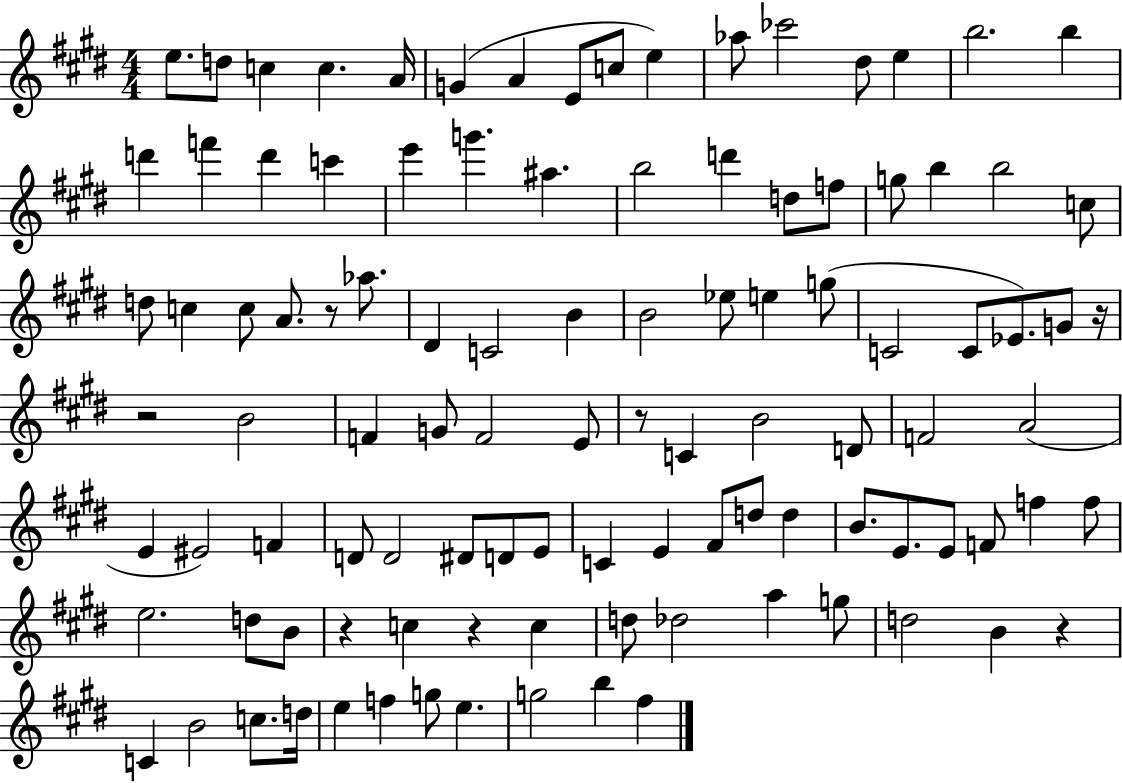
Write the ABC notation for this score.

X:1
T:
M:4/4
L:1/8
K:E
e3/2 =d =c2 =c3 A/2 | (=G2 A2 E =c e2) | _a _c'4 d e2 | b6 b2 |
=d'2 =f'2 =d'2 =c'2 | e'2 =g'3 ^a3 | b4 =d'2 =d =f | =g b2 b4 =c |
=d =c2 =c A3/2 z _a3/2 | D2 =C4 B2 | B4 _e =e2 (=g | =C4 =C _E3/2) =G z/2 |
z4 B4 | =F2 =G =F4 E | z =C2 B4 =D | =F4 (A4 |
E2 ^E4) =F2 | =D =D4 ^D =D E | =C2 E2 F =d =d2 | B3/2 E3/2 E =F =f2 =f |
e6 =d B | z2 =c2 z2 =c2 | =d _d4 a2 =g | =d4 B2 z2 |
=C2 B4 =c3/2 =d/2 | e2 =f2 =g e3 | =g4 b2 f2 |]